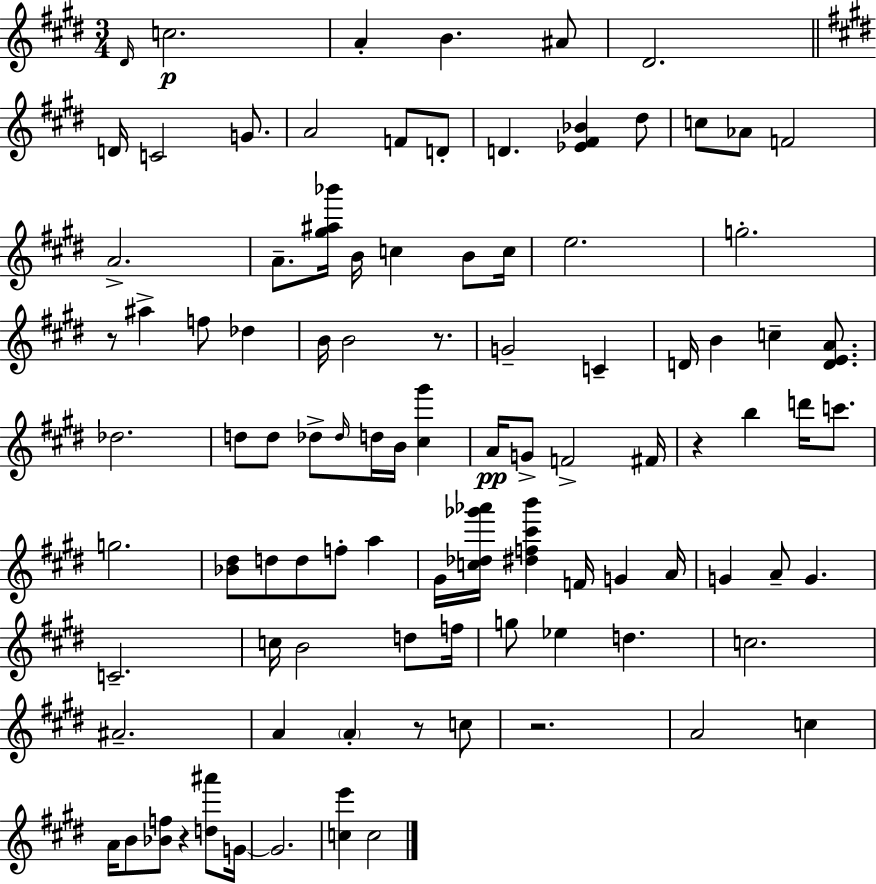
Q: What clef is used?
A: treble